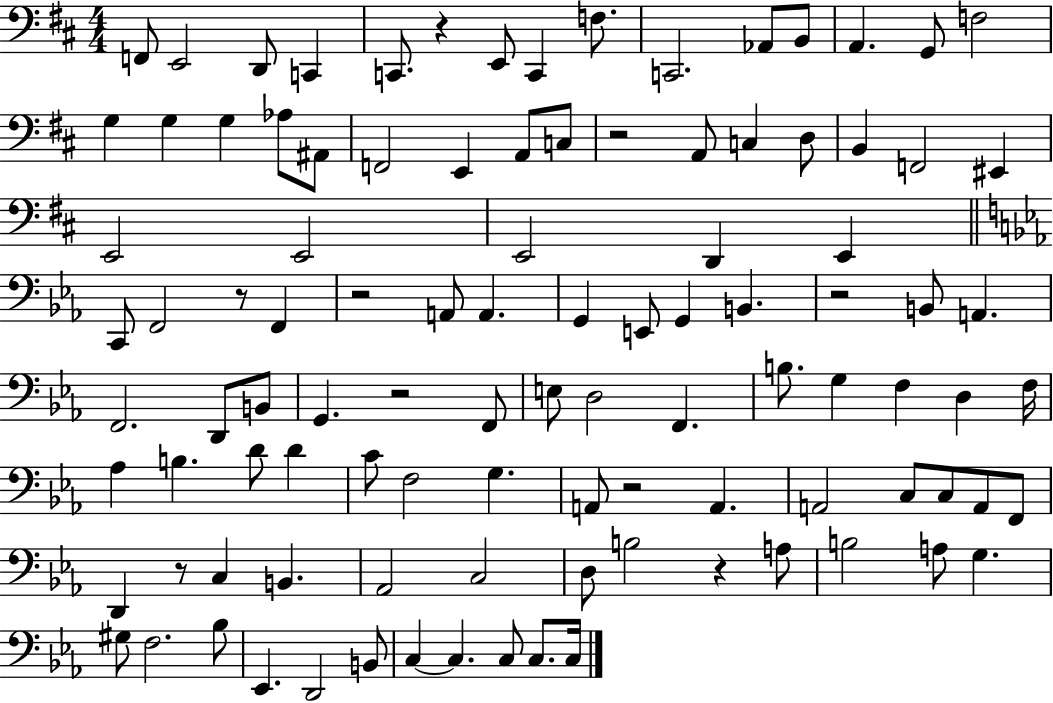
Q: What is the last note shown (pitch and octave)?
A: C3